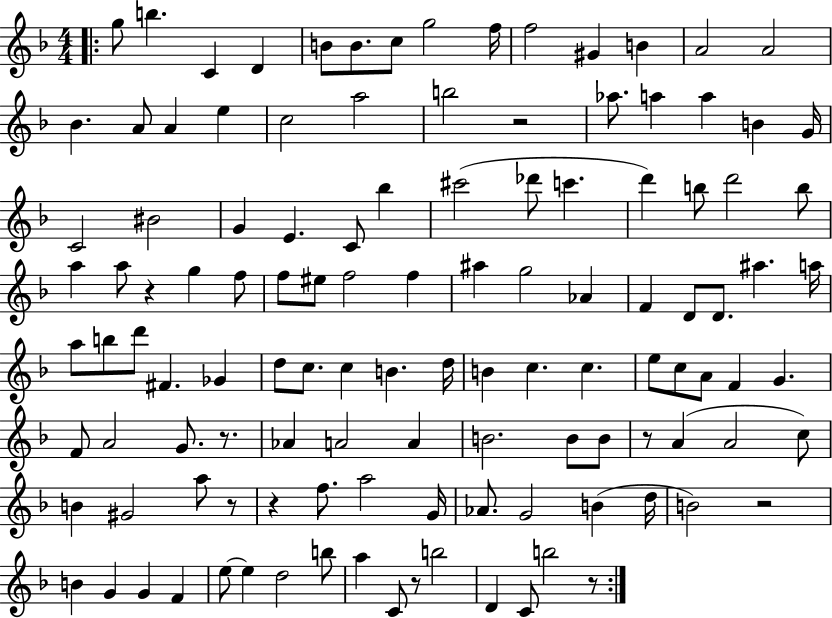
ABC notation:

X:1
T:
M:4/4
L:1/8
K:F
|: g =b3 C2 D2 | =B =B3/2 c g4 f/2 | f4 ^G2 =B2 | A4 A4 |
B3 A A2 e2 | c4 a4 | =b4 z4 | _a3/2 =a2 =a2 =B2 G/2 |
C4 ^B4 | G2 E3 C b2 | (^c'4 _d' =c'3 | d'2) =b d'4 =b |
a2 a z2 g2 f | f ^e f4 f2 | ^a2 g4 _A2 | F2 D D3/2 ^a3 =a/2 |
a =b d' ^F3 _G2 | d c3/2 c2 =B3 d/2 | =B2 c3 c3 | e c A F2 G3 |
F A4 G3/2 z3/2 | _A2 =A4 =A2 | =B6 =B =B | z (A2 A4 c) |
=B2 ^G4 a z | z2 f3/2 a4 G/2 | _A3/2 G4 (=B2 d/2 | =B4) z4 |
=B2 G2 G2 F2 | e- e2 d4 =b | a2 C z =b4 | D2 C =b4 z :|